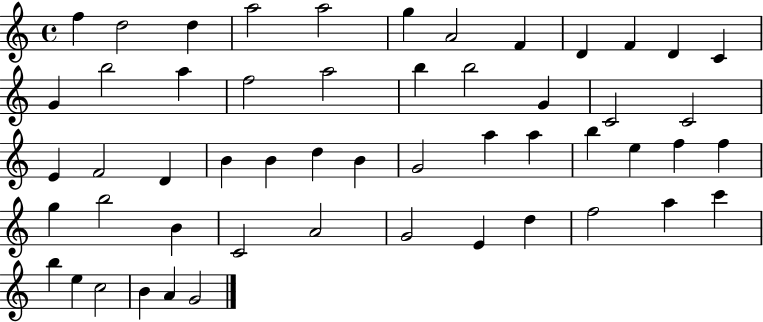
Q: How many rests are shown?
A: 0